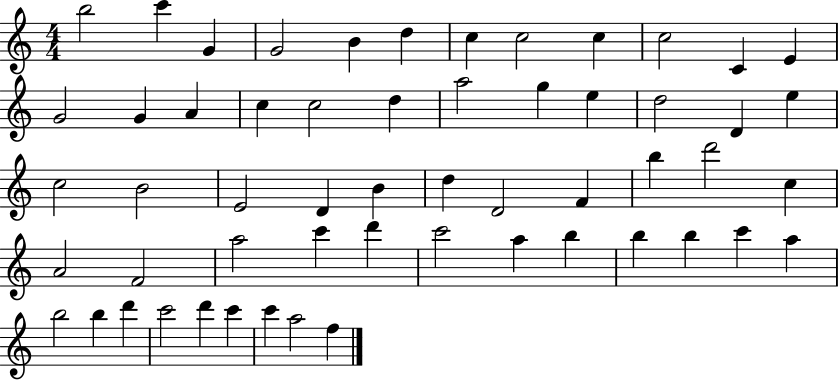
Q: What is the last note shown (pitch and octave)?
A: F5